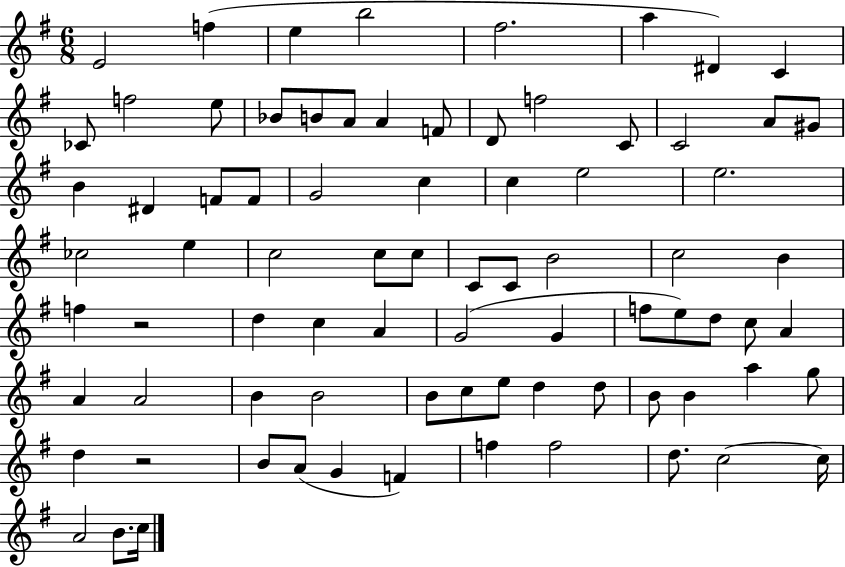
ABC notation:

X:1
T:
M:6/8
L:1/8
K:G
E4 (=f2 | e2 b4 | f6 | a2 ^D2) C2 |
_C =f4 e | _B =B A A2 =F | D =f4 C | C4 A ^G |
B2 ^D2 =F =F | G4 c2 | c2 e4 | e6 |
_c4 e2 | c4 c c | C C B4 | c4 B2 |
=f2 z4 | d2 c2 A2 | (G4 G2 | =f e) d c A2 |
A2 A4 | B2 B4 | B c e d2 d | B B2 a2 g |
d2 z4 | B (A G2 =F2) | =f2 =f4 | d3/2 c4- c/2 |
A4 B3/2 c/2 |]